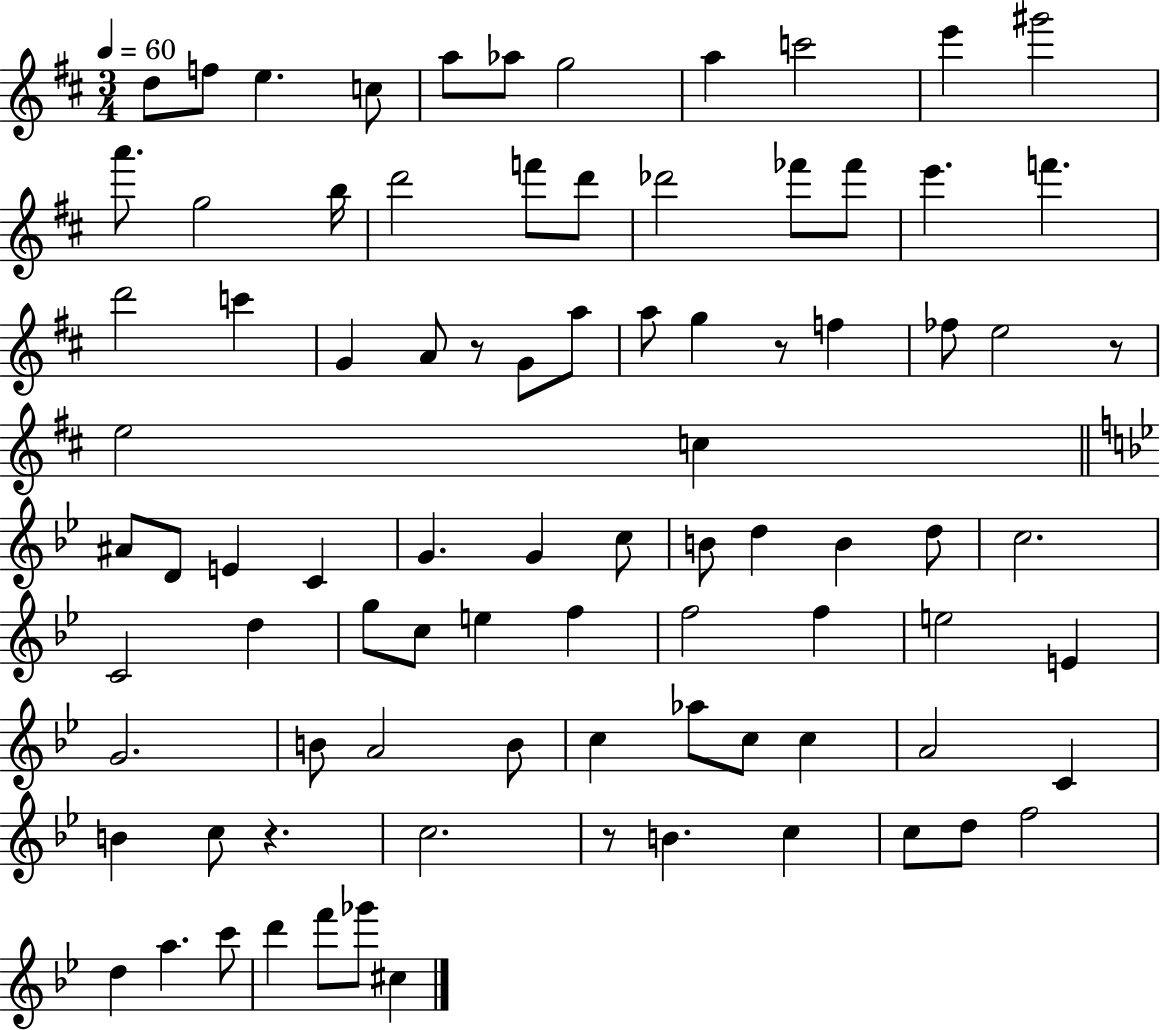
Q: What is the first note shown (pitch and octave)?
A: D5